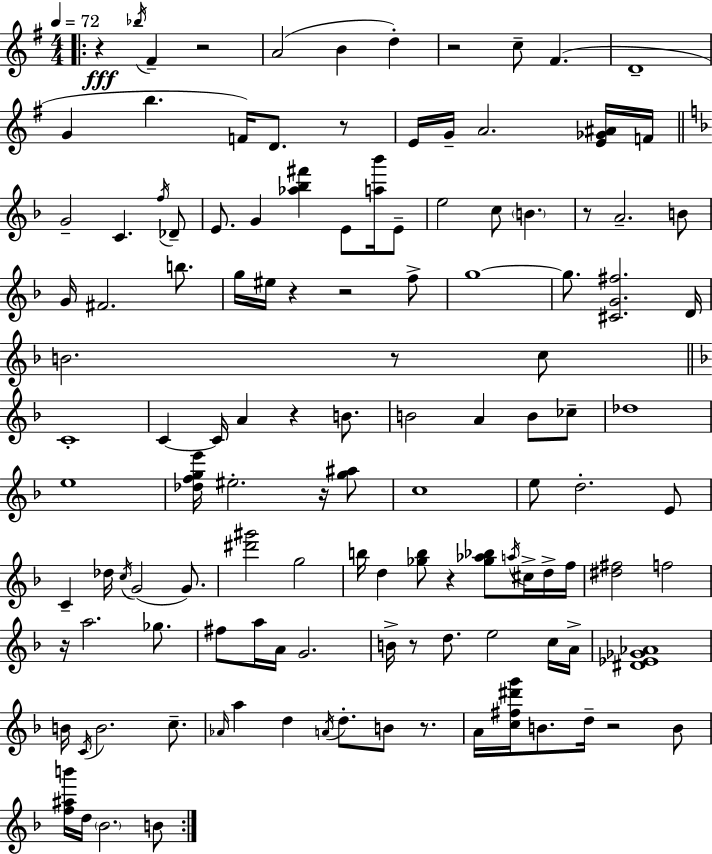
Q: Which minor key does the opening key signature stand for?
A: E minor